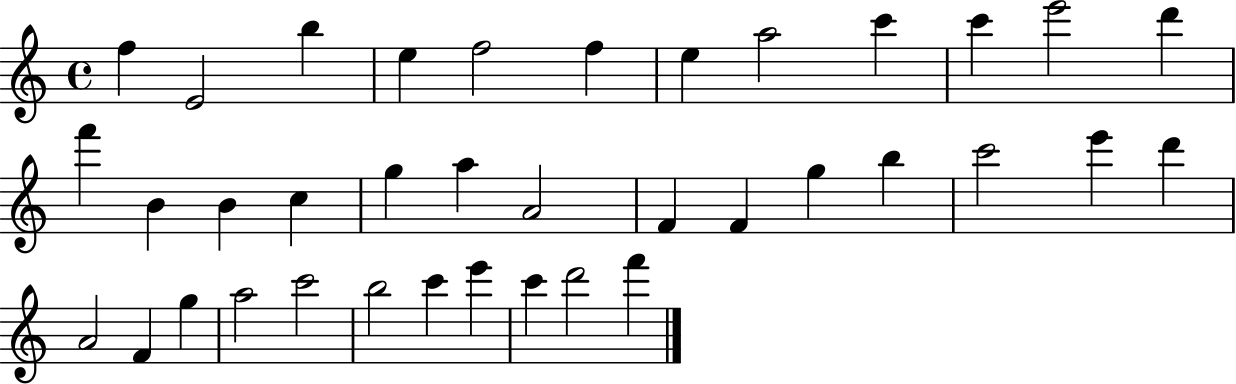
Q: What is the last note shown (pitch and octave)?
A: F6